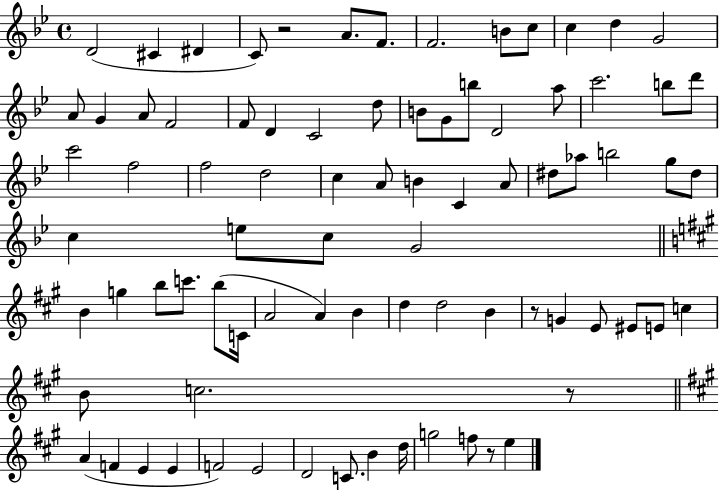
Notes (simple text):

D4/h C#4/q D#4/q C4/e R/h A4/e. F4/e. F4/h. B4/e C5/e C5/q D5/q G4/h A4/e G4/q A4/e F4/h F4/e D4/q C4/h D5/e B4/e G4/e B5/e D4/h A5/e C6/h. B5/e D6/e C6/h F5/h F5/h D5/h C5/q A4/e B4/q C4/q A4/e D#5/e Ab5/e B5/h G5/e D#5/e C5/q E5/e C5/e G4/h B4/q G5/q B5/e C6/e. B5/e C4/s A4/h A4/q B4/q D5/q D5/h B4/q R/e G4/q E4/e E#4/e E4/e C5/q B4/e C5/h. R/e A4/q F4/q E4/q E4/q F4/h E4/h D4/h C4/e. B4/q D5/s G5/h F5/e R/e E5/q